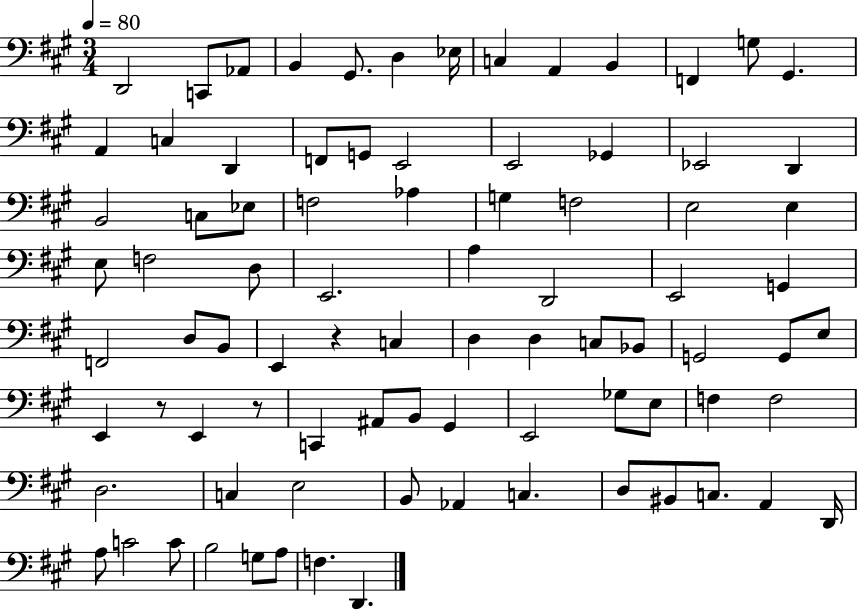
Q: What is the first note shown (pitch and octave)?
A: D2